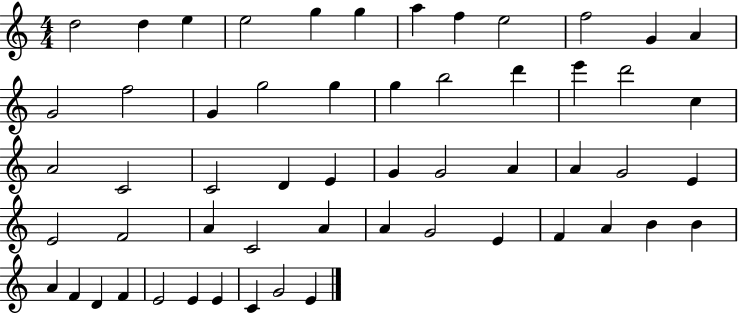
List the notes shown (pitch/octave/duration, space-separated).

D5/h D5/q E5/q E5/h G5/q G5/q A5/q F5/q E5/h F5/h G4/q A4/q G4/h F5/h G4/q G5/h G5/q G5/q B5/h D6/q E6/q D6/h C5/q A4/h C4/h C4/h D4/q E4/q G4/q G4/h A4/q A4/q G4/h E4/q E4/h F4/h A4/q C4/h A4/q A4/q G4/h E4/q F4/q A4/q B4/q B4/q A4/q F4/q D4/q F4/q E4/h E4/q E4/q C4/q G4/h E4/q